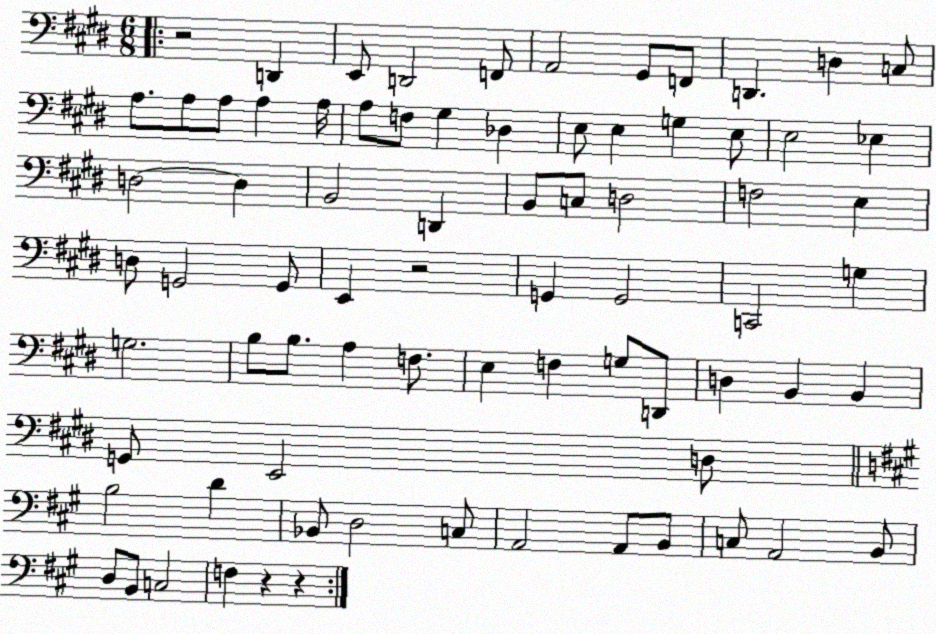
X:1
T:
M:6/8
L:1/8
K:E clef=bass
|: z4 =D,,2 | E,, =D,,4 =F,, | A,,4 G,, =F,, | =D,,3 =D,2 =C, |
A,3/2 A, A, A,2 A,/2 | A, =F, G,2 _D,2 | E, E,2 =G,2 E, | E,4 _E,2 |
=D,4- =D,2 | B,,4 =D,,2 | B,, =C, =D,4 | =F,4 E,2 |
=D, =G,,4 =G,, | E,,2 z4 | =G,,2 =G,,4 | =C,,4 =G,2 |
=G,6 | B, B,3/2 A,2 =F,3/2 | E,2 =F,2 =G, =D,, | =D,2 B,,2 B,,2 |
=G,, E,,4 =D, ||
K:A clef=bass
B,4 D2 | _B,, D,4 =C, | A,,4 A,, B,, | =C, A,,4 B,, |
D, B,, =C,4 | =F,2 z2 z2 :|